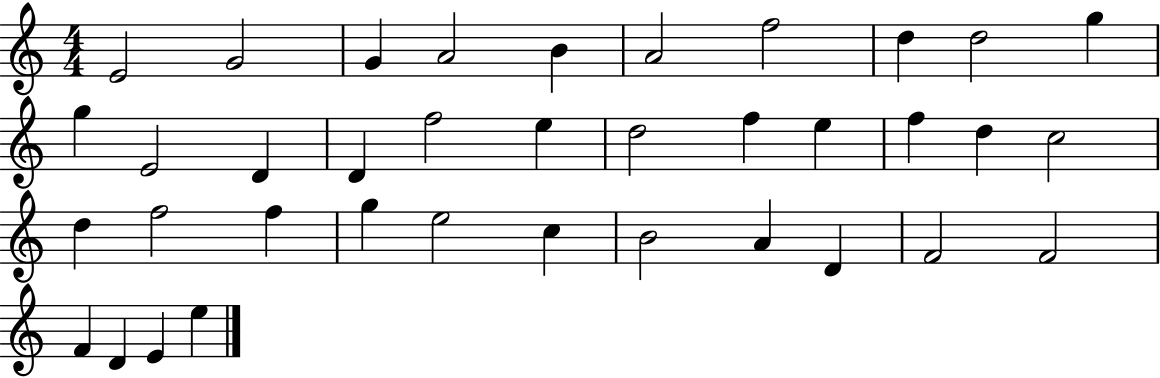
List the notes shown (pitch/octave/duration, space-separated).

E4/h G4/h G4/q A4/h B4/q A4/h F5/h D5/q D5/h G5/q G5/q E4/h D4/q D4/q F5/h E5/q D5/h F5/q E5/q F5/q D5/q C5/h D5/q F5/h F5/q G5/q E5/h C5/q B4/h A4/q D4/q F4/h F4/h F4/q D4/q E4/q E5/q